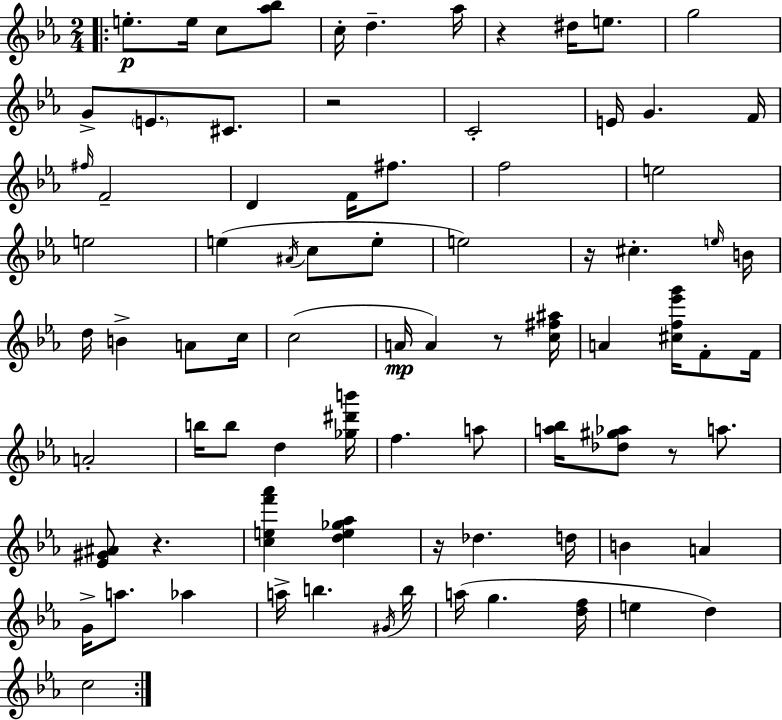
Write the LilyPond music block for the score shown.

{
  \clef treble
  \numericTimeSignature
  \time 2/4
  \key ees \major
  \repeat volta 2 { \bar ".|:" e''8.-.\p e''16 c''8 <aes'' bes''>8 | c''16-. d''4.-- aes''16 | r4 dis''16 e''8. | g''2 | \break g'8-> \parenthesize e'8. cis'8. | r2 | c'2-. | e'16 g'4. f'16 | \break \grace { fis''16 } f'2-- | d'4 f'16 fis''8. | f''2 | e''2 | \break e''2 | e''4( \acciaccatura { ais'16 } c''8 e''8-. | e''2) | r16 cis''4.-. \grace { e''16 } b'16 | \break d''16 b'4-> a'8 c''16 | c''2( | a'16\mp a'4) r8 <c'' fis'' ais''>16 | a'4 <cis'' f'' ees''' g'''>16 f'8-. f'16 | \break a'2-. | b''16 b''8 d''4 <ges'' dis''' b'''>16 | f''4. a''8 | <a'' bes''>16 <des'' gis'' aes''>8 r8 a''8. | \break <ees' gis' ais'>8 r4. | <c'' e'' f''' aes'''>4 <d'' e'' ges'' aes''>4 | r16 des''4. d''16 | b'4 a'4 | \break g'16-> a''8. aes''4 | a''16-> b''4. \acciaccatura { gis'16 } b''16 | a''16( g''4. <d'' f''>16 | e''4 d''4) | \break c''2 | }
}